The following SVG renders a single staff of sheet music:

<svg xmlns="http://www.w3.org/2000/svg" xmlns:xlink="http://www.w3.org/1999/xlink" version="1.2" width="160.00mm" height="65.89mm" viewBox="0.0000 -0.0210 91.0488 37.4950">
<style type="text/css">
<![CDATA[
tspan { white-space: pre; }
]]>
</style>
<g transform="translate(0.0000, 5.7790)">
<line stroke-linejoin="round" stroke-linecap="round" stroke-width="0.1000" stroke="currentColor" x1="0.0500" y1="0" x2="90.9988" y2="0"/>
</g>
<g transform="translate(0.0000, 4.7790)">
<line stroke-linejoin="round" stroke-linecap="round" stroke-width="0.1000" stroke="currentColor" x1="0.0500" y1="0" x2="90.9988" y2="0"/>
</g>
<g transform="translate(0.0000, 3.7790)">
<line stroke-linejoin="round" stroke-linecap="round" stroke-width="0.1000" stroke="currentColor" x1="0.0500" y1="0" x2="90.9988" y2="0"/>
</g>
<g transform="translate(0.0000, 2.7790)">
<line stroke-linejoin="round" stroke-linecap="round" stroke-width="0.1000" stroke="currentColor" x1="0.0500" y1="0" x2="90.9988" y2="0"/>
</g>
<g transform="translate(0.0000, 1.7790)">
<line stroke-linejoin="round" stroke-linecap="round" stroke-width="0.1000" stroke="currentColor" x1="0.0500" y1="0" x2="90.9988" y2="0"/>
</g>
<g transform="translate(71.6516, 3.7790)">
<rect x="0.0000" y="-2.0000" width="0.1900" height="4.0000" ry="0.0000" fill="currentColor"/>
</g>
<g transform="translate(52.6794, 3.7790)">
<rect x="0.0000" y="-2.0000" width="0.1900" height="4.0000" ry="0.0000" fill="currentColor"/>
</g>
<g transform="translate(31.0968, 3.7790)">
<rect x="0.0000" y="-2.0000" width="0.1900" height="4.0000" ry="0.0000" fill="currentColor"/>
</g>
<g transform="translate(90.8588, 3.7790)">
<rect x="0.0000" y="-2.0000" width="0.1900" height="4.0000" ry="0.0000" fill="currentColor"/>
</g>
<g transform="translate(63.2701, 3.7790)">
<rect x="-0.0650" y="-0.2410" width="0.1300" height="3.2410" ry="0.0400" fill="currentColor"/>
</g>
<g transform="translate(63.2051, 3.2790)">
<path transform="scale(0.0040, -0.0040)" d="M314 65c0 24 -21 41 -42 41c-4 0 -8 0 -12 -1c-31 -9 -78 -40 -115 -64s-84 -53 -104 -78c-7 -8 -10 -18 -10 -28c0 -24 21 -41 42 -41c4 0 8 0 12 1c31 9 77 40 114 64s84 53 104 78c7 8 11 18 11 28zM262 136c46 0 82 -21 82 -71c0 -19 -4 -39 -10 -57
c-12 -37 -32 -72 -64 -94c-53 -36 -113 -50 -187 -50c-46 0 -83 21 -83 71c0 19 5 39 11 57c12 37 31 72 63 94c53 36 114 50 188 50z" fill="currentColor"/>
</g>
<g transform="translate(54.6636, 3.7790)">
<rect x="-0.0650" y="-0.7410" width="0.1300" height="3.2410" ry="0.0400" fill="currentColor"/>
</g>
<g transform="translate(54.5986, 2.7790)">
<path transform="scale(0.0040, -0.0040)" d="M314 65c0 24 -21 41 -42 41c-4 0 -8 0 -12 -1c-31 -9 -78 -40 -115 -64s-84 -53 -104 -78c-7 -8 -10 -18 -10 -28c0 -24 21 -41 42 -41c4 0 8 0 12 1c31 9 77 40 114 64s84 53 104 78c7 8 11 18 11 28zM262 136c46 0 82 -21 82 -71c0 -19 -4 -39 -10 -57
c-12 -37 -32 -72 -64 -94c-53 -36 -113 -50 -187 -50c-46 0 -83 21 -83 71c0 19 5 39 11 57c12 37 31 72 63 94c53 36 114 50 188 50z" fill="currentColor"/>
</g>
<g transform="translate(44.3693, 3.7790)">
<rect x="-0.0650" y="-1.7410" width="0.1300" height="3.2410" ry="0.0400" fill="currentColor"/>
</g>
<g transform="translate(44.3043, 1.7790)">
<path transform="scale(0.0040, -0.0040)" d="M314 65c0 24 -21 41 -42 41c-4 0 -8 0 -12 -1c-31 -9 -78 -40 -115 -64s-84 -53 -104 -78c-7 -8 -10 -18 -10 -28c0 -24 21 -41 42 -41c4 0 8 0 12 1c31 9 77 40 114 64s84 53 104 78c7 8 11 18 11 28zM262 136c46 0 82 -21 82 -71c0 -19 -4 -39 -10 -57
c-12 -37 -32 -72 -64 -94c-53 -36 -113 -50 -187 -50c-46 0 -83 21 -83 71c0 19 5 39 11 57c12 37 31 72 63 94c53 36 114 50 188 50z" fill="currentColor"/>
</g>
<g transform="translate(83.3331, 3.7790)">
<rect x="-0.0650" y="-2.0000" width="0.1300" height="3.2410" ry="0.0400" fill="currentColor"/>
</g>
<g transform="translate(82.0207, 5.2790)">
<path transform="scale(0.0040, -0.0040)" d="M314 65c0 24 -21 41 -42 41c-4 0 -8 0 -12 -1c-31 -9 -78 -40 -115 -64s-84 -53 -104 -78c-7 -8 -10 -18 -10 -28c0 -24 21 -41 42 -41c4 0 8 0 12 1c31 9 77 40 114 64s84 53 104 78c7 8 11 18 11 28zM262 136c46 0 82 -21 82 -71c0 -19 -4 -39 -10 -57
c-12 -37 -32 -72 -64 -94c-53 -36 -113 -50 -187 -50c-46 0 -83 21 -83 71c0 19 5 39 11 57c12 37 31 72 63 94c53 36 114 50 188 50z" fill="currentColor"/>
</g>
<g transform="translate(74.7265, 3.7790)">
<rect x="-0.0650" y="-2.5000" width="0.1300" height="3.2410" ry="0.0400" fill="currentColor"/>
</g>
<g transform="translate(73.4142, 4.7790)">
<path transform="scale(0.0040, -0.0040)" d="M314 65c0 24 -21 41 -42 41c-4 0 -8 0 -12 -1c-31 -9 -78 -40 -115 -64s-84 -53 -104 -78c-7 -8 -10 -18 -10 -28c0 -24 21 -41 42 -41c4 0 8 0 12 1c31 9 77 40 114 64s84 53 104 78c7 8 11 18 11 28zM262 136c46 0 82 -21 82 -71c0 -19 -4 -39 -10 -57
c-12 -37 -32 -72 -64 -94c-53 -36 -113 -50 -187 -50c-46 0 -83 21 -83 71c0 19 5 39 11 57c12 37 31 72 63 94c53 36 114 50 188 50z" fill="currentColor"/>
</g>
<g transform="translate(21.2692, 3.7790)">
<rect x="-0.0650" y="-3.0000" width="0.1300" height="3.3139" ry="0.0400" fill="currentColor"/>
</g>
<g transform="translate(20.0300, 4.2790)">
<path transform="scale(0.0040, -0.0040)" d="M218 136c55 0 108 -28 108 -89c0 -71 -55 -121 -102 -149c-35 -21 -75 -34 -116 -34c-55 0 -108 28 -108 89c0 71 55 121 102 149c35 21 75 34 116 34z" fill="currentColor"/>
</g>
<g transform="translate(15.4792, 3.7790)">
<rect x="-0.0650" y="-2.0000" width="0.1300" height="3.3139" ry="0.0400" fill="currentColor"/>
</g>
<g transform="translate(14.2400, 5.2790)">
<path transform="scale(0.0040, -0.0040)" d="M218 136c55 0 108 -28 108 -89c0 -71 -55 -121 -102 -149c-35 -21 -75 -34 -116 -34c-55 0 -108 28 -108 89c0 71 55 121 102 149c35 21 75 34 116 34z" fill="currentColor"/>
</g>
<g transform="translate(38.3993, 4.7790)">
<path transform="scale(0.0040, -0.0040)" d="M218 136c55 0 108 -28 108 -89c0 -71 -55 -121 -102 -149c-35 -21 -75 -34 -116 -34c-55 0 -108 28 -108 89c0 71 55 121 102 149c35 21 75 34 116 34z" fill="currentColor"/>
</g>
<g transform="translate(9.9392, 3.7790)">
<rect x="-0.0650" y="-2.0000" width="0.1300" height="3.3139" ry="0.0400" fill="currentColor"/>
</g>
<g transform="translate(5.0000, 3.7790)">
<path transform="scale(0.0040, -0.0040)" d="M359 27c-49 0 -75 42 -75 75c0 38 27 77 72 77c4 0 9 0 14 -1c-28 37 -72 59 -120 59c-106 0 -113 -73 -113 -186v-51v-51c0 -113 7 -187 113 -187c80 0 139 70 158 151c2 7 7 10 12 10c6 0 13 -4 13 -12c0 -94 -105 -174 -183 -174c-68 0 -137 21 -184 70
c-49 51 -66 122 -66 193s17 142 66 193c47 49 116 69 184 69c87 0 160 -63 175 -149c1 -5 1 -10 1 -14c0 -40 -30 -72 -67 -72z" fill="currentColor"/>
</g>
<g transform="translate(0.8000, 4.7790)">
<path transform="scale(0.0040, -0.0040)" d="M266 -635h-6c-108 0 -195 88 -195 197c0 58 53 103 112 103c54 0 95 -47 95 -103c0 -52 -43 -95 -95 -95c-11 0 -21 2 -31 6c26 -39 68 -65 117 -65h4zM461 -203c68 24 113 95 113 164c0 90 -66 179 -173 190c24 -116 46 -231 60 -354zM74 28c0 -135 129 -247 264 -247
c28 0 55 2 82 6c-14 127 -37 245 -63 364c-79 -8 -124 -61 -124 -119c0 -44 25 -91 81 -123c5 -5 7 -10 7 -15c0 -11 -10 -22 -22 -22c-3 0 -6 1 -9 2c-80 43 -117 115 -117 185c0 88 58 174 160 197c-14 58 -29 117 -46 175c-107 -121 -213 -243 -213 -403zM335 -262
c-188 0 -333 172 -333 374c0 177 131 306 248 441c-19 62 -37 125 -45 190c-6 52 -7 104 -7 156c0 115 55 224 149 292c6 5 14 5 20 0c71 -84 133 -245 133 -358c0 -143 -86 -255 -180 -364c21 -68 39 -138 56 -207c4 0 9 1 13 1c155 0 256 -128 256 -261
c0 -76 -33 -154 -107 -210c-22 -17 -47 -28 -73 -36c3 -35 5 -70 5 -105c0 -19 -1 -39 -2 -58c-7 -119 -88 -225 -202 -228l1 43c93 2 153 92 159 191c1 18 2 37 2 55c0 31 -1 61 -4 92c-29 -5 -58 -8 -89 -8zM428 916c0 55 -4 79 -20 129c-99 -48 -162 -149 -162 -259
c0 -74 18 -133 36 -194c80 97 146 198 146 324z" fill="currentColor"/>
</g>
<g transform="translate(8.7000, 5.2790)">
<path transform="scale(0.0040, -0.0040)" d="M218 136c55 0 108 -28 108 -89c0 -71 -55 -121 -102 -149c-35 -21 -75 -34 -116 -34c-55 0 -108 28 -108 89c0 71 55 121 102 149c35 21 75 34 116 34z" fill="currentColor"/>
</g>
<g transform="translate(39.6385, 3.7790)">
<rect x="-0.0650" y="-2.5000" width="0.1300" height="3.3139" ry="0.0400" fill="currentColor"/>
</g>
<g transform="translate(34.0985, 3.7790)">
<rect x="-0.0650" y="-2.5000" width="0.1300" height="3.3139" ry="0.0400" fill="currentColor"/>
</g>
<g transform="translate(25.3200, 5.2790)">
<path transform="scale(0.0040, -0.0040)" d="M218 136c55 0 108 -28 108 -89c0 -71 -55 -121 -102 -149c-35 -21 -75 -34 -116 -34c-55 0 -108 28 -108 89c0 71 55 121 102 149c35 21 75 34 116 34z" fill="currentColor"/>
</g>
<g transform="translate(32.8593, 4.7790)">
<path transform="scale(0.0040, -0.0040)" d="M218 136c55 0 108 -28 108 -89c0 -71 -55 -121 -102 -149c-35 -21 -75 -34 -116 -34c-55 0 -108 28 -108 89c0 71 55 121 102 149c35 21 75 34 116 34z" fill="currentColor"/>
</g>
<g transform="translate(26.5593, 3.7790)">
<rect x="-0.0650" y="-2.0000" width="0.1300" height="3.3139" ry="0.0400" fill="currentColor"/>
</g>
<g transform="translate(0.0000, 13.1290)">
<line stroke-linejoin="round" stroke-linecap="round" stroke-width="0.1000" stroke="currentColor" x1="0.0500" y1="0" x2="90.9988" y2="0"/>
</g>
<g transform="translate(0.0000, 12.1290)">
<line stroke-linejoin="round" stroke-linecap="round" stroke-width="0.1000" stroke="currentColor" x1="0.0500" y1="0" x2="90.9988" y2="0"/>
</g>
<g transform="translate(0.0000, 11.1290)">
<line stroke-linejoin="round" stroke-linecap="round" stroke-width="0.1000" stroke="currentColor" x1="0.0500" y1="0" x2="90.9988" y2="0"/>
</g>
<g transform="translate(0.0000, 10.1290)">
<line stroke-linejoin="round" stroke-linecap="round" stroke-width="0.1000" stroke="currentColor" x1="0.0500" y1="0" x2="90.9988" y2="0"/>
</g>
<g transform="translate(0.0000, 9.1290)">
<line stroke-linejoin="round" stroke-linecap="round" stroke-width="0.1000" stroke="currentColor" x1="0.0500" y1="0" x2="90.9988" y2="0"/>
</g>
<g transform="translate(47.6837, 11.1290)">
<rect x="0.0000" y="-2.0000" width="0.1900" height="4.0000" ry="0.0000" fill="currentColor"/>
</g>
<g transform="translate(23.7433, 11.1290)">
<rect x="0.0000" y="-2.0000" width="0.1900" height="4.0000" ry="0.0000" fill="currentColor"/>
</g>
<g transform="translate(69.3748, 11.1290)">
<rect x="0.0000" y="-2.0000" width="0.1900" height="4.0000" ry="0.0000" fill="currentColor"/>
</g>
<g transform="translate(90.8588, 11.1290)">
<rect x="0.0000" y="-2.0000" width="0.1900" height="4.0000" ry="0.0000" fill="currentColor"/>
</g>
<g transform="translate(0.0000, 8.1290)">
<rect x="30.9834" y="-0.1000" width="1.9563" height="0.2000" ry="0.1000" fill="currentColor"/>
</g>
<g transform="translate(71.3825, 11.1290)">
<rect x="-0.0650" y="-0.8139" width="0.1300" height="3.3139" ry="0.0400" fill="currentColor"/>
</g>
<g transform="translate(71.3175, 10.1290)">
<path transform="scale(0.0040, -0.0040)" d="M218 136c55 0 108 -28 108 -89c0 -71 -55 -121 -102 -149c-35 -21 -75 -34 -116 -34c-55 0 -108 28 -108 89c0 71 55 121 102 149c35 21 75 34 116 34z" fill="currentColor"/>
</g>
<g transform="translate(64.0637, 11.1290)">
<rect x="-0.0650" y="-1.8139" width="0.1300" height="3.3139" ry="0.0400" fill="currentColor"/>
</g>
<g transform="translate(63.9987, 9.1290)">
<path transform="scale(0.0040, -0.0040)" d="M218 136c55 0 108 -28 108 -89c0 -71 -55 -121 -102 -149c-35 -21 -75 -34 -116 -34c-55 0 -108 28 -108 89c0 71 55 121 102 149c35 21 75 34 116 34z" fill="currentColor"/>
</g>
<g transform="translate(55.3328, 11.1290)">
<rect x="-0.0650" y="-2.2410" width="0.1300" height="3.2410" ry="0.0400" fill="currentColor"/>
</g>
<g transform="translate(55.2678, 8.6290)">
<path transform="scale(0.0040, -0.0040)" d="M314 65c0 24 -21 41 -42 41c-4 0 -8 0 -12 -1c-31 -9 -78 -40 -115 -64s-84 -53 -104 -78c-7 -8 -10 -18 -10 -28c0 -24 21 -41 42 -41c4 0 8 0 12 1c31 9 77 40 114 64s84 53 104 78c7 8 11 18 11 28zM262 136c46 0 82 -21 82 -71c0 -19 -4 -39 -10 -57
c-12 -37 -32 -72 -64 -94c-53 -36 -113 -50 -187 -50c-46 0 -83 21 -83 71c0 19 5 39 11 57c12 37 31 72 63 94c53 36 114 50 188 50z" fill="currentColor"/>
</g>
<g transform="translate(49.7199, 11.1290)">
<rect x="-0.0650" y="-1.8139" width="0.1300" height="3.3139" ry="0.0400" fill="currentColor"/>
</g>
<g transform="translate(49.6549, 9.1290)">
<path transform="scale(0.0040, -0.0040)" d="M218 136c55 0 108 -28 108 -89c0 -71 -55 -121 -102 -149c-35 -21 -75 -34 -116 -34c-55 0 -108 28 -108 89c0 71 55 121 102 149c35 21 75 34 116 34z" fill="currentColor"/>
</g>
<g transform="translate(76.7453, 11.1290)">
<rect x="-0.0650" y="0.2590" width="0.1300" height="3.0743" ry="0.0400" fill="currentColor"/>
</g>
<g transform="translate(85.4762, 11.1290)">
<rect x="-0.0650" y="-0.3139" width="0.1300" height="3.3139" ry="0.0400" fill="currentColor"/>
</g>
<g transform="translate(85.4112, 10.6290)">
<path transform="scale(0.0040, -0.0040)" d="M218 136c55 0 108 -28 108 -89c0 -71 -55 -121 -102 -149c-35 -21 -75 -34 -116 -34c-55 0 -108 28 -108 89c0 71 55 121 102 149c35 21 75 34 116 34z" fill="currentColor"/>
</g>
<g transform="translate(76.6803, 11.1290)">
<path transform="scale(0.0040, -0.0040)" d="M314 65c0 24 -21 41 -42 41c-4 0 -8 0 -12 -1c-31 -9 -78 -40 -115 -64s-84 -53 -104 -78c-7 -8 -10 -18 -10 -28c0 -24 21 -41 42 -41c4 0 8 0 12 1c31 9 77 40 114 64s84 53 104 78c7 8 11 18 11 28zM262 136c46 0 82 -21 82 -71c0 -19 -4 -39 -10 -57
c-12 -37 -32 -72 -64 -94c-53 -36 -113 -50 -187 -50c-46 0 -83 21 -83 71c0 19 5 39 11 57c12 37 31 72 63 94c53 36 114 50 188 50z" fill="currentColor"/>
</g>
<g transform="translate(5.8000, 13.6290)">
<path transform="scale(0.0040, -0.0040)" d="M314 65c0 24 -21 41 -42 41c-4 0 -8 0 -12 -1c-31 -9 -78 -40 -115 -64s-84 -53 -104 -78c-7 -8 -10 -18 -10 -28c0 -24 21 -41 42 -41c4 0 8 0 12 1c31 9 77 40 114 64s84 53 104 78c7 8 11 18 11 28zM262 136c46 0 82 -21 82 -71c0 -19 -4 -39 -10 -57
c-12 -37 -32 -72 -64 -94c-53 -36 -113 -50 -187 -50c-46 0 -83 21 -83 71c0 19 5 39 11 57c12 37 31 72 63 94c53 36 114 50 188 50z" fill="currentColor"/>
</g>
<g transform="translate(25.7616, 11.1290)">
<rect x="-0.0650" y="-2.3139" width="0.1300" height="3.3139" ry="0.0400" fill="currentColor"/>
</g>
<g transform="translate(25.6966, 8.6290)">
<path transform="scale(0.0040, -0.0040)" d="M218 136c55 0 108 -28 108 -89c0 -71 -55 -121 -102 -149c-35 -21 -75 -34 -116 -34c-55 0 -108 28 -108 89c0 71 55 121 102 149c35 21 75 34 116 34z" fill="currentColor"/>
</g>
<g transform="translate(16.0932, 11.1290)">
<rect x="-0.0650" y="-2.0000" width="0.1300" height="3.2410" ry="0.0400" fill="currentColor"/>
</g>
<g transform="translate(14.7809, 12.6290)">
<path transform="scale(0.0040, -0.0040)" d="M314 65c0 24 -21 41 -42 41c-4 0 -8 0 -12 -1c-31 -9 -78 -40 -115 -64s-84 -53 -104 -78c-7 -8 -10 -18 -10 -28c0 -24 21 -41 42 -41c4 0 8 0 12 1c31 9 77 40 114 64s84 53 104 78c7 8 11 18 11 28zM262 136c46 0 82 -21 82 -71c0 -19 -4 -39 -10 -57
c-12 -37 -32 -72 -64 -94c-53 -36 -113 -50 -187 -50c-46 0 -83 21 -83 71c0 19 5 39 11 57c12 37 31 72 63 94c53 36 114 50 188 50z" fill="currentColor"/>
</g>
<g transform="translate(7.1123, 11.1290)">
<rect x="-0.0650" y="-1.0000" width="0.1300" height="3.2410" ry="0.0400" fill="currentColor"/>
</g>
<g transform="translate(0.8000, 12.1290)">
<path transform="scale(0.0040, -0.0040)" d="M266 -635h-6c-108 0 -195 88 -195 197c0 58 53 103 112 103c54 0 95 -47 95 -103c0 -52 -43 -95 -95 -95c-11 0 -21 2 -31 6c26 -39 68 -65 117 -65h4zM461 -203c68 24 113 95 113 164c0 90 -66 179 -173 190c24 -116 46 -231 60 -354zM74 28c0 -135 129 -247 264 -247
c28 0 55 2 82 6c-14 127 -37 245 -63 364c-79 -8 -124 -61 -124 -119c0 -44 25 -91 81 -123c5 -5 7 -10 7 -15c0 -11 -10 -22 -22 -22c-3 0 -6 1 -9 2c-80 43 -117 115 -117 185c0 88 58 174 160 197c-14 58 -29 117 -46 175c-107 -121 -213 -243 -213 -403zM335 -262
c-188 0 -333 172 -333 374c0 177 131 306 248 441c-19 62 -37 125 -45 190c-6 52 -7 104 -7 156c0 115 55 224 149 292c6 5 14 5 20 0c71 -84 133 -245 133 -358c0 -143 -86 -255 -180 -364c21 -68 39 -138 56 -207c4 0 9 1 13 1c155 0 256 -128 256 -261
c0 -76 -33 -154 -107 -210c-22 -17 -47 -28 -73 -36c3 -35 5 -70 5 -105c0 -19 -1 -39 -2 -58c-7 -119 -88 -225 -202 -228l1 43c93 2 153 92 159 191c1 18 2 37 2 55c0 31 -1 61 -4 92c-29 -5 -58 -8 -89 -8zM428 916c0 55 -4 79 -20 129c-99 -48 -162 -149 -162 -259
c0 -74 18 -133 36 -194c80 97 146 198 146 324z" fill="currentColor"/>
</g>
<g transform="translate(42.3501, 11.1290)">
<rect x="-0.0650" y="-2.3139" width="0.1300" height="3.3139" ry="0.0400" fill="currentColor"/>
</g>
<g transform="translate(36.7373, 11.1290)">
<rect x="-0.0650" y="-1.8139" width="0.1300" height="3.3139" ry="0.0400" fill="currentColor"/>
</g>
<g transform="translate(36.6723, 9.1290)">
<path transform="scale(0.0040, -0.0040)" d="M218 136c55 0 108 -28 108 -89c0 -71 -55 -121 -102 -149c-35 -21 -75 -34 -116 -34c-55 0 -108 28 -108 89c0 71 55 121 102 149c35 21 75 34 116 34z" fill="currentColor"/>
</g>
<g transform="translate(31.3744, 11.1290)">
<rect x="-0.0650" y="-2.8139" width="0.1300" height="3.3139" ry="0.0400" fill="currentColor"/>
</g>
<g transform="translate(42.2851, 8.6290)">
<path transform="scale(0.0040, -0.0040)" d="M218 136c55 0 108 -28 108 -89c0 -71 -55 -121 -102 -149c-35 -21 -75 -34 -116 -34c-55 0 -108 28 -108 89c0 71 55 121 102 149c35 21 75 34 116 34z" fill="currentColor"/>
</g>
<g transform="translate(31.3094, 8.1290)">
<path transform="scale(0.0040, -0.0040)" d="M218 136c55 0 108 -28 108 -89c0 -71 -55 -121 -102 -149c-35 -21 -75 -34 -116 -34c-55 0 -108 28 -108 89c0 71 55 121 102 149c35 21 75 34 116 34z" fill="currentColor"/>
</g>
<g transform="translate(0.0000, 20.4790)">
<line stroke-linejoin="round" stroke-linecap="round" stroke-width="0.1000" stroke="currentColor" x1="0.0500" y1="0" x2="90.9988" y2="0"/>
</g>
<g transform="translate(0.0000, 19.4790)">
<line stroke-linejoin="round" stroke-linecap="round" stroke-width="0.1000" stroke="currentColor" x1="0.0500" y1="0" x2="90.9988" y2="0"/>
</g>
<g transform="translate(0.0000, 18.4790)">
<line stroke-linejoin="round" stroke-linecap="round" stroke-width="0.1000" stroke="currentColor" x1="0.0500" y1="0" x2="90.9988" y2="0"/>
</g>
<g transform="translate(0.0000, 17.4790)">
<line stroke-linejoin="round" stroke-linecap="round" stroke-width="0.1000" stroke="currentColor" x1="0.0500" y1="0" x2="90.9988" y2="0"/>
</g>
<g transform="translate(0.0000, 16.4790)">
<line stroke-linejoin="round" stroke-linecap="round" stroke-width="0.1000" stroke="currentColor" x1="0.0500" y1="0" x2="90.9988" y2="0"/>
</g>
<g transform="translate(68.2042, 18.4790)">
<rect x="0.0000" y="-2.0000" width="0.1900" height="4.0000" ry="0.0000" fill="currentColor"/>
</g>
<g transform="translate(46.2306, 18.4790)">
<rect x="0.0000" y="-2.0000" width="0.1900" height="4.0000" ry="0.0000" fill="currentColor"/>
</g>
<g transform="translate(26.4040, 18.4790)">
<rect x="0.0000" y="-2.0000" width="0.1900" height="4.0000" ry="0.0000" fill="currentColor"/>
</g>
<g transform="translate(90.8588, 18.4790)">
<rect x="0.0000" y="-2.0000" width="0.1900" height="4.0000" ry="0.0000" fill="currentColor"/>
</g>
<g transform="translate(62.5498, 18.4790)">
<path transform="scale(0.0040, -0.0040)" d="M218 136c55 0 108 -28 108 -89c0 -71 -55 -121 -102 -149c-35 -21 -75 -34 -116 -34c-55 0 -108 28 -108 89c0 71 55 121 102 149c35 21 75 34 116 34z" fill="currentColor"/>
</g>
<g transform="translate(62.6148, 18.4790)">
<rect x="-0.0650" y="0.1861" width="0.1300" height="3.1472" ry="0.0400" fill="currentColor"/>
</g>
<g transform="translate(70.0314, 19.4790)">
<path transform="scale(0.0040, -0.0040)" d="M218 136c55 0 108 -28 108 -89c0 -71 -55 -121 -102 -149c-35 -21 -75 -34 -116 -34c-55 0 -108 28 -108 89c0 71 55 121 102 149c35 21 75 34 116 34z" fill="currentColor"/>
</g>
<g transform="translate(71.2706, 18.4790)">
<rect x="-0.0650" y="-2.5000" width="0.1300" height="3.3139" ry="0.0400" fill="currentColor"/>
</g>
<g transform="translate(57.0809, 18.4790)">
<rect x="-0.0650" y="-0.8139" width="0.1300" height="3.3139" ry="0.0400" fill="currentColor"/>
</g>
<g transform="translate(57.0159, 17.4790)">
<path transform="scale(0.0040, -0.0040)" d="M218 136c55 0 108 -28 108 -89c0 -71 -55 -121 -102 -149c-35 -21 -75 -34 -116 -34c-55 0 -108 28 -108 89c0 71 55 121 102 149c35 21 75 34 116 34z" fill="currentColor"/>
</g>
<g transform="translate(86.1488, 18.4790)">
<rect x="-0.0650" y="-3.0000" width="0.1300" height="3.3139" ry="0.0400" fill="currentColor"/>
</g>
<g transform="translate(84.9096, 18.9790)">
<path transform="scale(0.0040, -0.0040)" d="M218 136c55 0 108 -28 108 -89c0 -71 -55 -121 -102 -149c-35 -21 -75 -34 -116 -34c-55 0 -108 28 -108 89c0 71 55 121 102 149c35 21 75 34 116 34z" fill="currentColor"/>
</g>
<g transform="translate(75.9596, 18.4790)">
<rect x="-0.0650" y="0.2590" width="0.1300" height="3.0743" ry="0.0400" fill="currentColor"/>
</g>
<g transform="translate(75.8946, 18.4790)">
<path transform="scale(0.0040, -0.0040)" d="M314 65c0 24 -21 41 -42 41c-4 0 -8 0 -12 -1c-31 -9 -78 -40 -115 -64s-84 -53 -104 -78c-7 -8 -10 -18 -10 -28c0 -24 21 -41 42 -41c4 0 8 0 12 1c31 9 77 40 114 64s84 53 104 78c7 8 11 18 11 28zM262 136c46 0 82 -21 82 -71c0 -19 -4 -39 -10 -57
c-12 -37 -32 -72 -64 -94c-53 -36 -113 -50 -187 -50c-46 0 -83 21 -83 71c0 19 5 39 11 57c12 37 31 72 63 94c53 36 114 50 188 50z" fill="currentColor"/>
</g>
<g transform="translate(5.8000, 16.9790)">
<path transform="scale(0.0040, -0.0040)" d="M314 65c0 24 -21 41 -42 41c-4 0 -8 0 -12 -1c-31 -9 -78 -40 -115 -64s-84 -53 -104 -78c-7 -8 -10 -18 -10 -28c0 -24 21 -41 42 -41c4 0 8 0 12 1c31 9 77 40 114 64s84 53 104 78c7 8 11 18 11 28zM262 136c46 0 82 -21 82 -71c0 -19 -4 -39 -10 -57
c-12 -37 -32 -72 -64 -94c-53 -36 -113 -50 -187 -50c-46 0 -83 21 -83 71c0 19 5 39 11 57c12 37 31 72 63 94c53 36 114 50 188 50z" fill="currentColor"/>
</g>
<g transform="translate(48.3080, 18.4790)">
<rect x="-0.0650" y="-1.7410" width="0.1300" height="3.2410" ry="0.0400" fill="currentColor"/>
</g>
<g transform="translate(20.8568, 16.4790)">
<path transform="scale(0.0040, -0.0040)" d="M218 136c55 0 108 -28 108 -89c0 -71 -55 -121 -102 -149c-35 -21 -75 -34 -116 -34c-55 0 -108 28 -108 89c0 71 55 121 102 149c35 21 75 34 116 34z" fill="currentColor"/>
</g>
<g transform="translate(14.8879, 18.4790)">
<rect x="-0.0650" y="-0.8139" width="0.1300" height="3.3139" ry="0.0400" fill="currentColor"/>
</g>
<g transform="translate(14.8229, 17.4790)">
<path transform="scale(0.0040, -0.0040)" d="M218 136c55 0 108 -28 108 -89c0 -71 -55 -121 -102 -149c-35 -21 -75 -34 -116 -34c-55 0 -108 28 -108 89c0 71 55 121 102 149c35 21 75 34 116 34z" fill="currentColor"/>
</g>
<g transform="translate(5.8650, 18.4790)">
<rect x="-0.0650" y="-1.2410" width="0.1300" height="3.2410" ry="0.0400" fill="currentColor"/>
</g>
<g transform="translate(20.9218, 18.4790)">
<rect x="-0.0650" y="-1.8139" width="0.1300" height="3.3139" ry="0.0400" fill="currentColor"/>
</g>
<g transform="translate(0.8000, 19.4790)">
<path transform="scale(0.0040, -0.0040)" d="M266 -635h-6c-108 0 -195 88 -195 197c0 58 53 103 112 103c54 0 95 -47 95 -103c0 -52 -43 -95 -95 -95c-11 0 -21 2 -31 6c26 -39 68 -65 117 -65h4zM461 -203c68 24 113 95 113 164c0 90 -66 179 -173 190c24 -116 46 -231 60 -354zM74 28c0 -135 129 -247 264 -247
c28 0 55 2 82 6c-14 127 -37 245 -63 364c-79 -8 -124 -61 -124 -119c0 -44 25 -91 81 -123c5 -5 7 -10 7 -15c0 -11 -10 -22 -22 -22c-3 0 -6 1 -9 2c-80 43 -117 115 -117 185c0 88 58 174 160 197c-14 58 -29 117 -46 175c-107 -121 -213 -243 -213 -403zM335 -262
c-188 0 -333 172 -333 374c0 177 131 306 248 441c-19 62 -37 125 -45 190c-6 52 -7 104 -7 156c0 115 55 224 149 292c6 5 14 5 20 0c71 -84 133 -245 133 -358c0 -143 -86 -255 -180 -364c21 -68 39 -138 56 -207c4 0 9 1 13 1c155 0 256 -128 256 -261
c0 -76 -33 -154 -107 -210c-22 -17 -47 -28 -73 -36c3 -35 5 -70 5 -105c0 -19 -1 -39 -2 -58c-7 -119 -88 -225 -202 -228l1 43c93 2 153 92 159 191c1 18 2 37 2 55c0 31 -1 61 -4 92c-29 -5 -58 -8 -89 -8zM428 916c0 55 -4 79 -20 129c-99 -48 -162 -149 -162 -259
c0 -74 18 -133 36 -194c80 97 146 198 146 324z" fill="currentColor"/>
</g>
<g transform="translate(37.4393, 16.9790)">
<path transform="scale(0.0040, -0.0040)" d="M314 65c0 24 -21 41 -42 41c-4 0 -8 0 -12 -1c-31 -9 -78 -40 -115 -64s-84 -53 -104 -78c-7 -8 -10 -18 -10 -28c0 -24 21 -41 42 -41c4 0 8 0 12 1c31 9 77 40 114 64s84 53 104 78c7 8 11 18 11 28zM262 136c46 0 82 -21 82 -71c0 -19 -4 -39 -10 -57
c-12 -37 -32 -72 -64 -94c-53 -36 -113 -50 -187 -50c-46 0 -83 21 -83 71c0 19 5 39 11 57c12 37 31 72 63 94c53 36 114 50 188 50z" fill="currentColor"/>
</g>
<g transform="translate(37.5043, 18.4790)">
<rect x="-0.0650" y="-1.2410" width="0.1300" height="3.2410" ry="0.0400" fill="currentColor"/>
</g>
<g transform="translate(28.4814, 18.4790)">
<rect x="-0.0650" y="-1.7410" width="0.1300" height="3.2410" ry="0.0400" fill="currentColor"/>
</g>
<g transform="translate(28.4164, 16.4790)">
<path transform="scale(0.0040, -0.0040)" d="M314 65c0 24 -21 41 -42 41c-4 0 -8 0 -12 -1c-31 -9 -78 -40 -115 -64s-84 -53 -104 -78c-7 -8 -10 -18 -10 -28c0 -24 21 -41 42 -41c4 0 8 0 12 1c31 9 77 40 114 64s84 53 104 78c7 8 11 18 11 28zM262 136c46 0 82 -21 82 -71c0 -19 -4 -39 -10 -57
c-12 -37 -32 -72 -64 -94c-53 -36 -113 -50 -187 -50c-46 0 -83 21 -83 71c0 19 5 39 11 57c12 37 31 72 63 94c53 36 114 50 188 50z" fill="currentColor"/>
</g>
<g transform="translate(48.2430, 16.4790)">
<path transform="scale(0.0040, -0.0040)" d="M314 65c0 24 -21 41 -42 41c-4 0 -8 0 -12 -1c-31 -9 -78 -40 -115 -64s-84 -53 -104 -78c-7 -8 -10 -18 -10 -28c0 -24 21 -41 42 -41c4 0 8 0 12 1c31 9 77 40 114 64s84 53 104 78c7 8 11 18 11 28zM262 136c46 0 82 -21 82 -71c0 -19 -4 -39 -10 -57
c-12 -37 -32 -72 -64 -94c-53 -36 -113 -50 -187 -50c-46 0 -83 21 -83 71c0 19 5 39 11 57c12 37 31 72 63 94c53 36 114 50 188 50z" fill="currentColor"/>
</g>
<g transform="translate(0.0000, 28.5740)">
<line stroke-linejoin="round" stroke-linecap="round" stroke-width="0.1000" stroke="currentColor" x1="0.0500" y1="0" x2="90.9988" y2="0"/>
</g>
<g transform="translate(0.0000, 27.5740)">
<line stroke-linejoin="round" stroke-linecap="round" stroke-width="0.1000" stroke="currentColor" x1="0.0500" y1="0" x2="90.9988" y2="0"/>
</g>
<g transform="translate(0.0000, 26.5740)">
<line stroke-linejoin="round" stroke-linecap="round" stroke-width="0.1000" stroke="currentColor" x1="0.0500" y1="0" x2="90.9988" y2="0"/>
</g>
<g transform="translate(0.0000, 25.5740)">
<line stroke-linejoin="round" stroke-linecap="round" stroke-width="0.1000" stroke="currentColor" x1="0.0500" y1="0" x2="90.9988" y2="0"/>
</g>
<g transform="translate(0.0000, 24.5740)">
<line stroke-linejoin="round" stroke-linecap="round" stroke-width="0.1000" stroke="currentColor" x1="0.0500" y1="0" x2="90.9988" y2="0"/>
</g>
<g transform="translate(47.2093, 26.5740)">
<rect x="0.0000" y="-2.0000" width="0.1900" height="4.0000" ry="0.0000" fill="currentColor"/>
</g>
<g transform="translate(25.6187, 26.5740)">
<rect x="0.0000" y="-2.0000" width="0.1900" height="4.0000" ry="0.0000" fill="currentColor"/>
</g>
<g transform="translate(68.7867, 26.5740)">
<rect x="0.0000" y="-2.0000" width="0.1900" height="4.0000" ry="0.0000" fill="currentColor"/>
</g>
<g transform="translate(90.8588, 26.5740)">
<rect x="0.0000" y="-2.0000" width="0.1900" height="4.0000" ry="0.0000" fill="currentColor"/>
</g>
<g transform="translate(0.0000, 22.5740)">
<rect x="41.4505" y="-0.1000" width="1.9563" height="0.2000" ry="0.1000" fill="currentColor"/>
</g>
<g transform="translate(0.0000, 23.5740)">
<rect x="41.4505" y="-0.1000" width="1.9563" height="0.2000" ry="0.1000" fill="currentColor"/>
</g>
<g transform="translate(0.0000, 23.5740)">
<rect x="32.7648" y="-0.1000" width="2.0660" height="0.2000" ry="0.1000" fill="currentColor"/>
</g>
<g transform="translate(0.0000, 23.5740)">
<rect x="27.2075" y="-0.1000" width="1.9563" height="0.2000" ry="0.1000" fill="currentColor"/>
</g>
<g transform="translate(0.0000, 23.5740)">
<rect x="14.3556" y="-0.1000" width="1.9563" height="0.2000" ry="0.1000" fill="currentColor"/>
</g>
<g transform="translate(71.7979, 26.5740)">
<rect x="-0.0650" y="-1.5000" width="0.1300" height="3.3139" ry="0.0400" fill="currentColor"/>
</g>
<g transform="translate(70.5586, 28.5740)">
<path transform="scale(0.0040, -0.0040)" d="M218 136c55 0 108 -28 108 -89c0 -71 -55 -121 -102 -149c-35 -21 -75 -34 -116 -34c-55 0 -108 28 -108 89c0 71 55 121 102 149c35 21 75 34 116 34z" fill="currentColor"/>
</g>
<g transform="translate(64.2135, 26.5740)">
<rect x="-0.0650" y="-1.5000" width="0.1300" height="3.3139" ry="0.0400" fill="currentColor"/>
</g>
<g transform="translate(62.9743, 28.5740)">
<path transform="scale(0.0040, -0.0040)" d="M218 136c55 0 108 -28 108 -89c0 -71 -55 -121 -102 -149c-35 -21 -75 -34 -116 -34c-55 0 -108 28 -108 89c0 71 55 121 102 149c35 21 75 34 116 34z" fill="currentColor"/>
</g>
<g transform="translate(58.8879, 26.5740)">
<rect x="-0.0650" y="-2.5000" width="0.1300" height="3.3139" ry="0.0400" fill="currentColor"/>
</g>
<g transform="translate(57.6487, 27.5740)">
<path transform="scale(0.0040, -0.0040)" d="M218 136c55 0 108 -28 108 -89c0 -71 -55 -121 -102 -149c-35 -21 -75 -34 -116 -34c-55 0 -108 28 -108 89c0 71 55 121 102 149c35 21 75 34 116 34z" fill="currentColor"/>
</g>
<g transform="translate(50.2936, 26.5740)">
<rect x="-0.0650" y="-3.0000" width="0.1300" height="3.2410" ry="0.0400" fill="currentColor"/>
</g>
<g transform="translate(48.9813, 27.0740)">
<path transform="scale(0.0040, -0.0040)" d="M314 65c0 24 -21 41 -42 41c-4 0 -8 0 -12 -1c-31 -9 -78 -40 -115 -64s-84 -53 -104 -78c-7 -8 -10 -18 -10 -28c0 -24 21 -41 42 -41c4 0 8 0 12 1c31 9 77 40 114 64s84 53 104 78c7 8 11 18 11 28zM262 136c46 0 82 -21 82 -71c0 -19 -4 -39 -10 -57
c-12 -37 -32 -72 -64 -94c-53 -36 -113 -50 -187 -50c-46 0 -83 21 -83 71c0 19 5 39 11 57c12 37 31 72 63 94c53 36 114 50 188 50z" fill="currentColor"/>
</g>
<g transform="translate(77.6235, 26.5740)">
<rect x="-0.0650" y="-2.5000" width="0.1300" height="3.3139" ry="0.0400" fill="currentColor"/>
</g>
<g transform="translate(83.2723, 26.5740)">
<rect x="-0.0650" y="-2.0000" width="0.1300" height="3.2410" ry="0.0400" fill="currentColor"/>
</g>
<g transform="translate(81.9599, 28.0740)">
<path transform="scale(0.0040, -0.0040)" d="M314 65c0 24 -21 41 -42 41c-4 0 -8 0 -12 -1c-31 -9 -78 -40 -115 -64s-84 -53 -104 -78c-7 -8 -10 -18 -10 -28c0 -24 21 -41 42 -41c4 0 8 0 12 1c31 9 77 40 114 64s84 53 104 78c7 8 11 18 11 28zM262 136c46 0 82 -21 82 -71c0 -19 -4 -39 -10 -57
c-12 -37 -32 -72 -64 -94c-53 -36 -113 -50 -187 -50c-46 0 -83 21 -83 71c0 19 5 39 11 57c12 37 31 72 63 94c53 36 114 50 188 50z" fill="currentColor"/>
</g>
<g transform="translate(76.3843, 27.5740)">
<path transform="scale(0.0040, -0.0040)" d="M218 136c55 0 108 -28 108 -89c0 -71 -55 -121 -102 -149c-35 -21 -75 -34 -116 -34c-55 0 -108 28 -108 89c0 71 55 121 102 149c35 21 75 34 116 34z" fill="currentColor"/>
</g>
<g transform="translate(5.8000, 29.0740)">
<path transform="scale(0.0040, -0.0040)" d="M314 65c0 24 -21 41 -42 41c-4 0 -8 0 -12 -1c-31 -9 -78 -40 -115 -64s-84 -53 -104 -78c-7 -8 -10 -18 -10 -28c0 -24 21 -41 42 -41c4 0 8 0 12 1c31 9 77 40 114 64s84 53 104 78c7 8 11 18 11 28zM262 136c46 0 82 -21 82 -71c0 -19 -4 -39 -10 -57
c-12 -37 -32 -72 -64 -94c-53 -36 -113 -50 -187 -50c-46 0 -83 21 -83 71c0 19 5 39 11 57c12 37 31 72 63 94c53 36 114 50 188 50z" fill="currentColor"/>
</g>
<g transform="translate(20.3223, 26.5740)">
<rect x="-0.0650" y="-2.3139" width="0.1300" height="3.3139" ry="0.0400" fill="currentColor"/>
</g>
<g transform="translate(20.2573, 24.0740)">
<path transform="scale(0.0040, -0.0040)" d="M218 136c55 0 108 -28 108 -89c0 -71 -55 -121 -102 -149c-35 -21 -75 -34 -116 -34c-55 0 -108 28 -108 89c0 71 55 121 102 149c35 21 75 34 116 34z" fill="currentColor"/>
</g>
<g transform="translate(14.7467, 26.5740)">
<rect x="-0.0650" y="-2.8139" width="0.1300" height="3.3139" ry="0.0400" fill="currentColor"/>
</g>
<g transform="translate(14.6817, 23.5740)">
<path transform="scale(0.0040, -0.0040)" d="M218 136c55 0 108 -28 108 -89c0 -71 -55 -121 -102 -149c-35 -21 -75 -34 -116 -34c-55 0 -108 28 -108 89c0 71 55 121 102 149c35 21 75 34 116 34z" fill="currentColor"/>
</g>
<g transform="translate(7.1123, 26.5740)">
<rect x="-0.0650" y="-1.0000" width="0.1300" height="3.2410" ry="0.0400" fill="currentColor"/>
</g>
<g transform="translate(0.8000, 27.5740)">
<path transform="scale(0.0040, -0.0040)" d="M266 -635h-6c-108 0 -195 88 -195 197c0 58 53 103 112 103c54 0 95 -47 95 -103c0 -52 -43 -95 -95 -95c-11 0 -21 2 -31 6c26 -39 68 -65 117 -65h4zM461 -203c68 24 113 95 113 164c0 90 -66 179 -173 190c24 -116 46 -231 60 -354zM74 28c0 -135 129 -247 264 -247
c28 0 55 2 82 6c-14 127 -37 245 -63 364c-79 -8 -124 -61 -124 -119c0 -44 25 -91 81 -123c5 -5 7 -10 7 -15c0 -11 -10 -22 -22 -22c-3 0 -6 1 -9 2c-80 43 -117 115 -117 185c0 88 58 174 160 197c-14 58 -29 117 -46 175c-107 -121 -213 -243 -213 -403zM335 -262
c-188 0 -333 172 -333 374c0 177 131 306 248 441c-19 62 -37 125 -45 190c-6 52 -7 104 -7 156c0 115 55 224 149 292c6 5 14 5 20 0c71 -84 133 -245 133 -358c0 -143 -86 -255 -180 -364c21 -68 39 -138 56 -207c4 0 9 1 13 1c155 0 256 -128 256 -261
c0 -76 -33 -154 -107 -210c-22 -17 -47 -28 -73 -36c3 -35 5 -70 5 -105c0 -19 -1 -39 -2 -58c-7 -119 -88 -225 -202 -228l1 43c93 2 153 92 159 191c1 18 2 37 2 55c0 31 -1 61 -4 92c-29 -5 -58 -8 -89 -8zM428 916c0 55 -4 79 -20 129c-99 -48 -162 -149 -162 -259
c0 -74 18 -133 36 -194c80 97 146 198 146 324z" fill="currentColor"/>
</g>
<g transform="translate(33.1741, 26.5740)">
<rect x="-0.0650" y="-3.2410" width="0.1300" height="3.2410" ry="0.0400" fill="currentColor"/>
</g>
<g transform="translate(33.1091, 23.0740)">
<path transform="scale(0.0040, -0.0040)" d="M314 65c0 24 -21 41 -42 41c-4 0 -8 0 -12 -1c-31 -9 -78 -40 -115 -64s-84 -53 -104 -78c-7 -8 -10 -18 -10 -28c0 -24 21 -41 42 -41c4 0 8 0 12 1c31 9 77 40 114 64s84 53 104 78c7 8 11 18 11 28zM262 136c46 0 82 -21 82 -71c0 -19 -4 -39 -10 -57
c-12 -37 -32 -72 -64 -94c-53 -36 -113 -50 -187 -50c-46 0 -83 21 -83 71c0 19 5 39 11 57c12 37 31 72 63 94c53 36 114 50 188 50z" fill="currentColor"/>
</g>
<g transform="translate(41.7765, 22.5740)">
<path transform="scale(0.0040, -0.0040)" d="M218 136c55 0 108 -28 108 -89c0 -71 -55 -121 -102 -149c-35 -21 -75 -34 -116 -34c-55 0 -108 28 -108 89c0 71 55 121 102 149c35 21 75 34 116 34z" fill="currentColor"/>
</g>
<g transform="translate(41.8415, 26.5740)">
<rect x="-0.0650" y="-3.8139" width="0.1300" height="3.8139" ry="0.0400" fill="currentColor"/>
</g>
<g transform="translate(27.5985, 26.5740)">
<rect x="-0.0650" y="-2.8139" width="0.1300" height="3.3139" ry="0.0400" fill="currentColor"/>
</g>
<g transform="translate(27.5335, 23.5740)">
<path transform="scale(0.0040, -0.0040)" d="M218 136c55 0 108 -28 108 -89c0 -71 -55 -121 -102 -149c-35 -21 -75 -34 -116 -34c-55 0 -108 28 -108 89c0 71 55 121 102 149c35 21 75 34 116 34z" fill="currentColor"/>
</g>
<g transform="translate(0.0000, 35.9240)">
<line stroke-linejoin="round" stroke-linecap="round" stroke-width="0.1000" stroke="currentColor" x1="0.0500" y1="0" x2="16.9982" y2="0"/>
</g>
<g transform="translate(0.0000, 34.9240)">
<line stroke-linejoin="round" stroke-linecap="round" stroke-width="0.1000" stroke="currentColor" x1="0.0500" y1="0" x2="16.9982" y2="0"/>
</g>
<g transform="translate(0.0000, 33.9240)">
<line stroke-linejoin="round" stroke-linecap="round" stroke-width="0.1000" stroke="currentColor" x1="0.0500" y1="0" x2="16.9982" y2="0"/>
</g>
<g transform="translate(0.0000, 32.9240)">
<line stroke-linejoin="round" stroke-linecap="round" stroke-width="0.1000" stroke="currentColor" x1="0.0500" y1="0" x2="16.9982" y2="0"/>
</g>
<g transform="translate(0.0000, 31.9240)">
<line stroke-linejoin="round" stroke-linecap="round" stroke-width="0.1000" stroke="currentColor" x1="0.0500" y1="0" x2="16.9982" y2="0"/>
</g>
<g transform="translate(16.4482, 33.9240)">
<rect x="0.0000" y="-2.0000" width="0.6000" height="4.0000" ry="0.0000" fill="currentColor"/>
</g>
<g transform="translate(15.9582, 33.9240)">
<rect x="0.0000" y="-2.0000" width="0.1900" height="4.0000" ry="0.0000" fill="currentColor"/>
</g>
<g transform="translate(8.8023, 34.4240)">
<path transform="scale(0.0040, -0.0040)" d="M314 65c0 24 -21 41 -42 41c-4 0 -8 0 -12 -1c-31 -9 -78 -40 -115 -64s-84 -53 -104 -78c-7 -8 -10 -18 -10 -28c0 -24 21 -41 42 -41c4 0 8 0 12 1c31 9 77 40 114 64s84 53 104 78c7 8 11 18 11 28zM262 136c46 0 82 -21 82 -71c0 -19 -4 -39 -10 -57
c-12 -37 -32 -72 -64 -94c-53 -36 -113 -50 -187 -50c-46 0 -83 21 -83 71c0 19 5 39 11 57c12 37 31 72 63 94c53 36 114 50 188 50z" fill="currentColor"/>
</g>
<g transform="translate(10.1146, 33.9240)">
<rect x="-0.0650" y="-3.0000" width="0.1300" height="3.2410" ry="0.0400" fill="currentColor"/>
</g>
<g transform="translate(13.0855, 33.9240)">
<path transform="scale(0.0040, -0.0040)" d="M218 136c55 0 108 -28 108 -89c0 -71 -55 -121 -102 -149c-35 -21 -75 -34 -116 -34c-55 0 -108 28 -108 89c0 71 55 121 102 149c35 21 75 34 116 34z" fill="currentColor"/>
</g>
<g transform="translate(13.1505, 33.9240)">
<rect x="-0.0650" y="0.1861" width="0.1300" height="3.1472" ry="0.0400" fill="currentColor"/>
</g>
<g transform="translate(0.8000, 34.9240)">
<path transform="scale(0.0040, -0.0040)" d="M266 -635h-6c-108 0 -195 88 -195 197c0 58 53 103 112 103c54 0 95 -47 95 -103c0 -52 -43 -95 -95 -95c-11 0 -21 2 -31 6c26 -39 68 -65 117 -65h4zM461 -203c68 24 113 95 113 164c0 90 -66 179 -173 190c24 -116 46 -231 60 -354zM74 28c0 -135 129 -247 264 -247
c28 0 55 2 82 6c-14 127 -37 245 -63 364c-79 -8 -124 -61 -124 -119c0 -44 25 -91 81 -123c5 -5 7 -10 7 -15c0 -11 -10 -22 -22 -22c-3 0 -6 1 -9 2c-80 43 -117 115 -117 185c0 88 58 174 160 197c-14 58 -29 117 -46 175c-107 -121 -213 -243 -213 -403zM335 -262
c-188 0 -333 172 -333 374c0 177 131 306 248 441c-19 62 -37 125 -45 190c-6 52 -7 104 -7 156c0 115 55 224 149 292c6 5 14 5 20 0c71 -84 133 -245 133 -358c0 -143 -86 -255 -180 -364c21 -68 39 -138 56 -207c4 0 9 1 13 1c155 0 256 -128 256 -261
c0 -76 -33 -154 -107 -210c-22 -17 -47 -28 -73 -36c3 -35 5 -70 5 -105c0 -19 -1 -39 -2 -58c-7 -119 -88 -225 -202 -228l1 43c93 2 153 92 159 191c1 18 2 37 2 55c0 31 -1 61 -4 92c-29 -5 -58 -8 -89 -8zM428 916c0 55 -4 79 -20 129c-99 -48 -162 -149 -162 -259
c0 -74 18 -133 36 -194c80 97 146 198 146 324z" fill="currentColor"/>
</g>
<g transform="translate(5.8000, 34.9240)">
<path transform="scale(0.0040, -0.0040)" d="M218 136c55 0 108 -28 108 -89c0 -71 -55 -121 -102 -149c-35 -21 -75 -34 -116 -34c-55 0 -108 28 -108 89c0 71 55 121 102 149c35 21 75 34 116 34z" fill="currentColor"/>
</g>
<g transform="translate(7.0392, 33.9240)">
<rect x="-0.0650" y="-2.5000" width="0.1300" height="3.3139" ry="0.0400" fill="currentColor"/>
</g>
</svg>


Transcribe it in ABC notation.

X:1
T:
M:C
L:1/8
K:C
F2 F2 A2 F2 | G2 G2 f4 | d4 c4 | G4 F4 |
D4 F4 | g2 a2 f2 g2 | f2 g4 f2 | d2 B4 c2 |
e4 d2 f2 | f4 e4 | f4 d2 B2 | G2 B4 A2 |
D4 a2 g2 | a2 b4 c'2 | A4 G2 E2 | E2 G2 F4 |
G2 A4 B2 |]